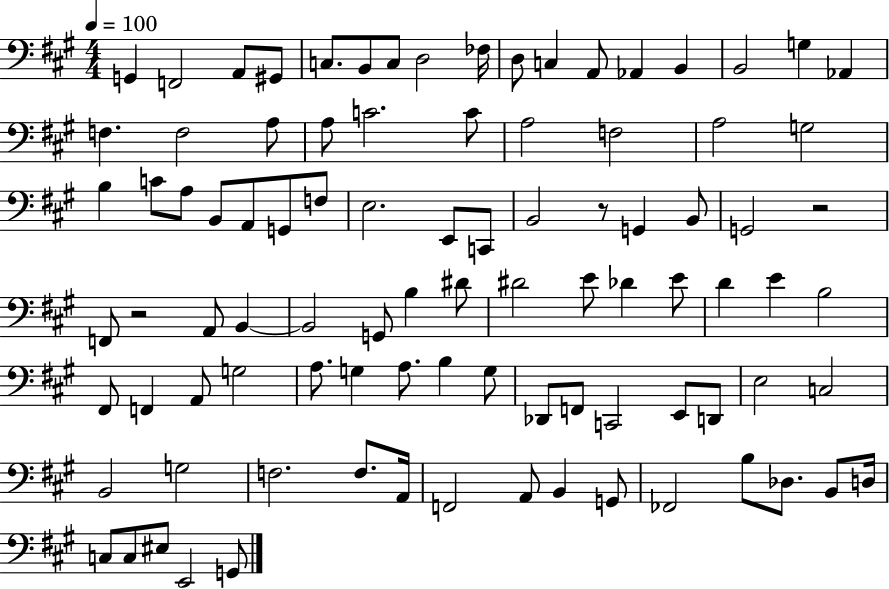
{
  \clef bass
  \numericTimeSignature
  \time 4/4
  \key a \major
  \tempo 4 = 100
  g,4 f,2 a,8 gis,8 | c8. b,8 c8 d2 fes16 | d8 c4 a,8 aes,4 b,4 | b,2 g4 aes,4 | \break f4. f2 a8 | a8 c'2. c'8 | a2 f2 | a2 g2 | \break b4 c'8 a8 b,8 a,8 g,8 f8 | e2. e,8 c,8 | b,2 r8 g,4 b,8 | g,2 r2 | \break f,8 r2 a,8 b,4~ | b,2 g,8 b4 dis'8 | dis'2 e'8 des'4 e'8 | d'4 e'4 b2 | \break fis,8 f,4 a,8 g2 | a8. g4 a8. b4 g8 | des,8 f,8 c,2 e,8 d,8 | e2 c2 | \break b,2 g2 | f2. f8. a,16 | f,2 a,8 b,4 g,8 | fes,2 b8 des8. b,8 d16 | \break c8 c8 eis8 e,2 g,8 | \bar "|."
}